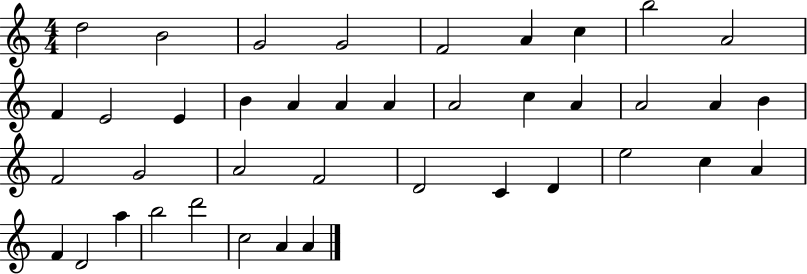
{
  \clef treble
  \numericTimeSignature
  \time 4/4
  \key c \major
  d''2 b'2 | g'2 g'2 | f'2 a'4 c''4 | b''2 a'2 | \break f'4 e'2 e'4 | b'4 a'4 a'4 a'4 | a'2 c''4 a'4 | a'2 a'4 b'4 | \break f'2 g'2 | a'2 f'2 | d'2 c'4 d'4 | e''2 c''4 a'4 | \break f'4 d'2 a''4 | b''2 d'''2 | c''2 a'4 a'4 | \bar "|."
}